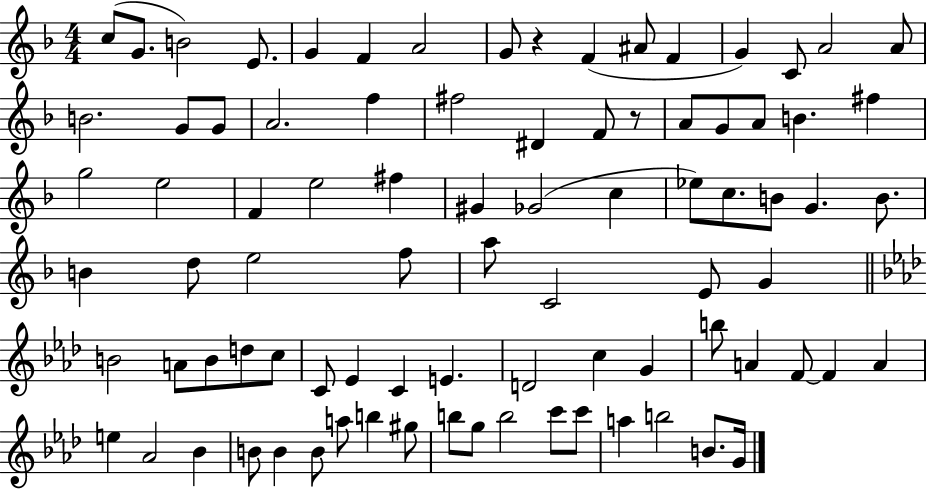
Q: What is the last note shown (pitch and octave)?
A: G4